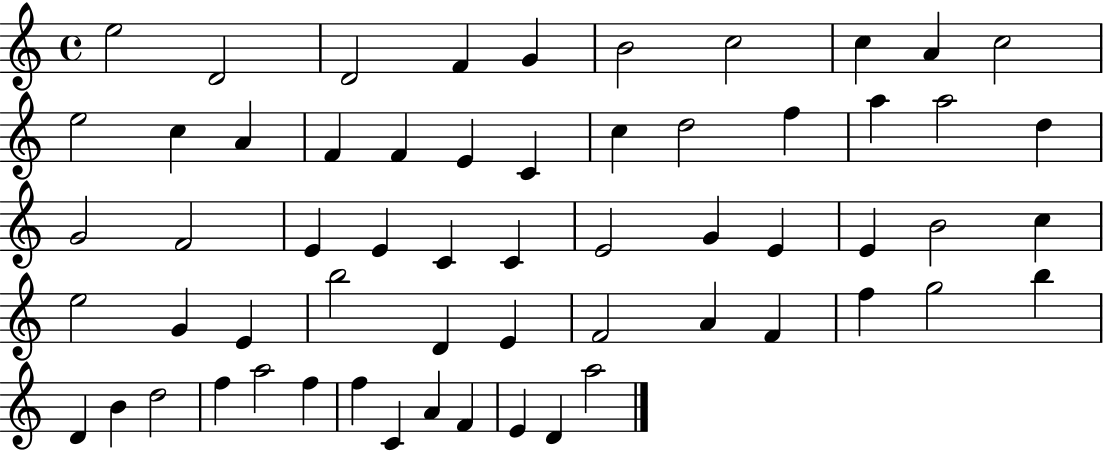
{
  \clef treble
  \time 4/4
  \defaultTimeSignature
  \key c \major
  e''2 d'2 | d'2 f'4 g'4 | b'2 c''2 | c''4 a'4 c''2 | \break e''2 c''4 a'4 | f'4 f'4 e'4 c'4 | c''4 d''2 f''4 | a''4 a''2 d''4 | \break g'2 f'2 | e'4 e'4 c'4 c'4 | e'2 g'4 e'4 | e'4 b'2 c''4 | \break e''2 g'4 e'4 | b''2 d'4 e'4 | f'2 a'4 f'4 | f''4 g''2 b''4 | \break d'4 b'4 d''2 | f''4 a''2 f''4 | f''4 c'4 a'4 f'4 | e'4 d'4 a''2 | \break \bar "|."
}